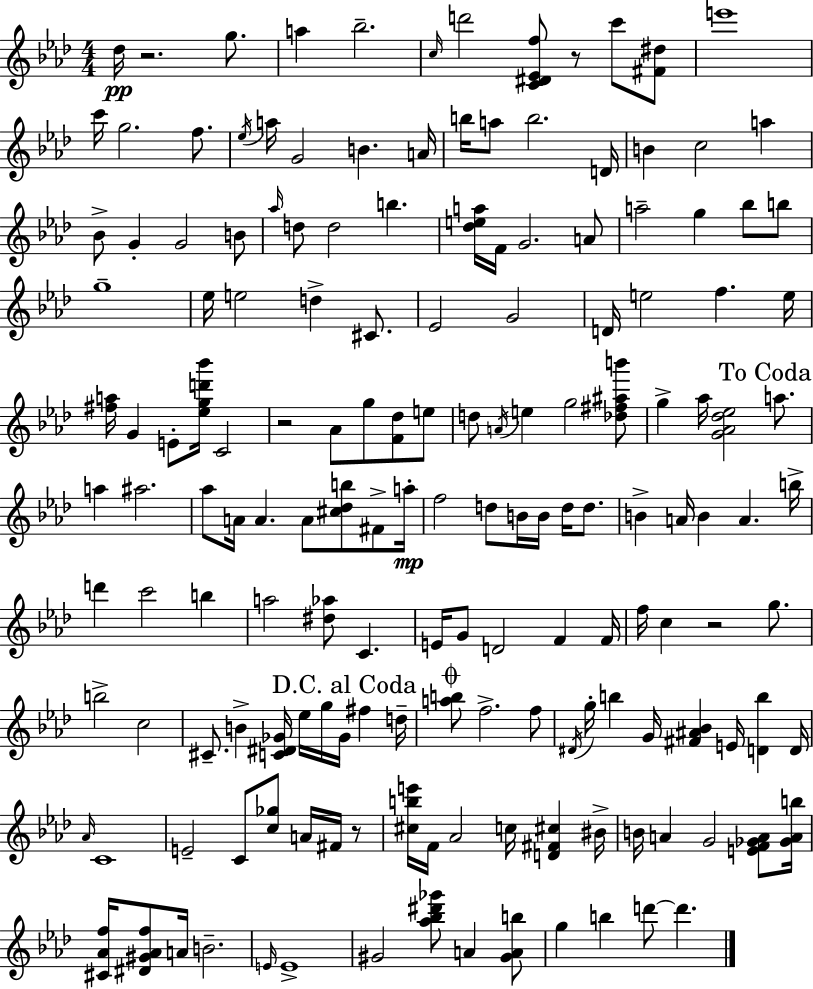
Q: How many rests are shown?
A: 5